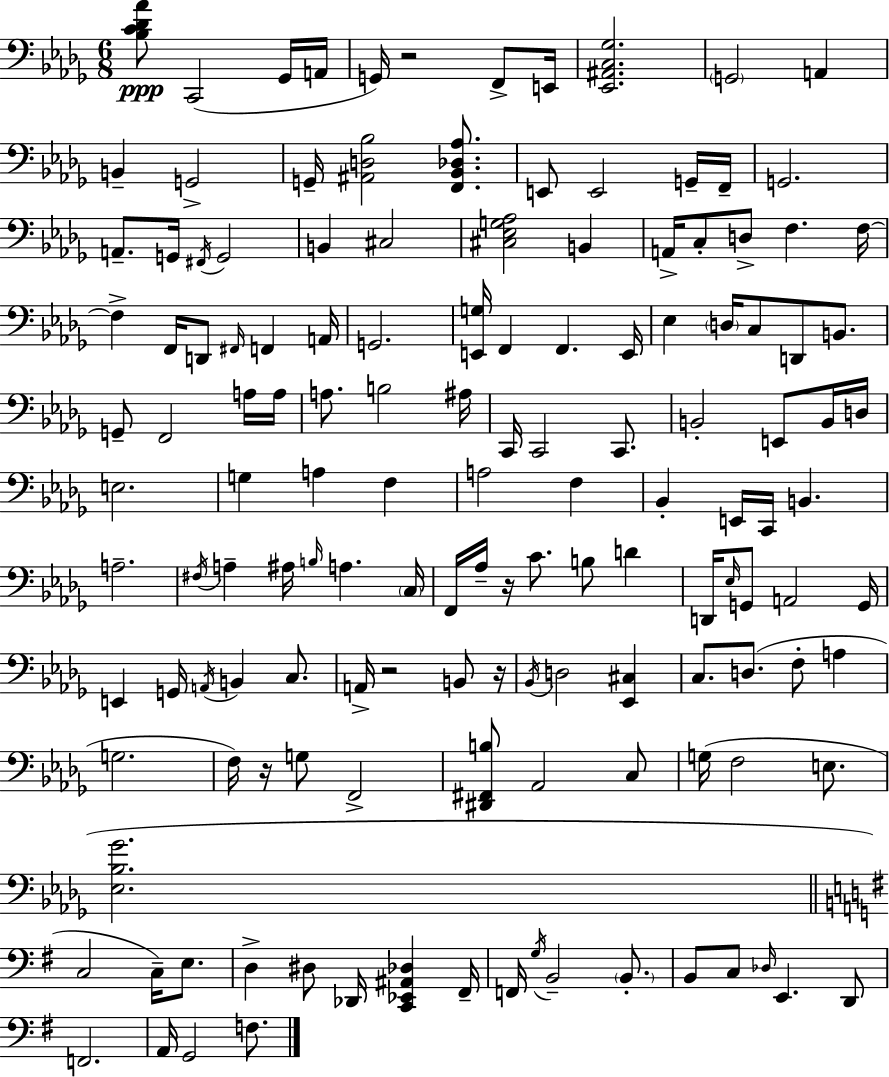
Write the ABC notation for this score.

X:1
T:
M:6/8
L:1/8
K:Bbm clef=bass
!ppp![B,CDA] (C,,4 G,,/2 =A,,/2 | =G,,/2) z4 !accent!F,, =E,,/2 | [E,,^A,,C,G,]6 | =G,,4 =A,,2 |
!tenuto!=B,,2 !accent!=G,,4 | !tenuto!=G,,/2 [^A,,=D,B,]4 [F,,B,,_D,_A,]3/2 | =E,, =E,,4 !tenuto!=G,,/2 !tenuto!F,,/2 | =G,,6 |
!tenuto!=A,,3/2 =G,,/2 {/^F,,/2} =G,,4 | =B,,2 ^C,4 | [^C,E,=G,A,]4 =B,,2 | !accent!=A,,/2 .C, !accent!=D, F,3 F,/2- |
!accent!F,2 F,,/2 =D,, {^F,,/2} =F,,2 =A,,/2 | =G,,6 | [=E,,=G,]/2 F,,2 F,,3 =E,,/2 | E,2 =D,/2 C, =D,, =B,,3/2 |
!tenuto!=G,, F,,4 =A,/2 =A,/2 | =A,3/2 =B,4 ^A,/2 | C,,/2 C,,4 C,,3/2 | .=B,,4 =E,, =B,,/2 =D,/2 |
=E,6 | =G,2 =A,2 F,2 | =A,4 F,2 | .B,,2 =E,,/2 C,,/2 =B,,3 |
!tenuto!=A,6 | {/^F,/2} !tenuto!=A,2 ^A,/2 {=B,/2} =A,3 C,/2 | F,,/2 !tenuto!A,/2 z/2 C3/2 =B, =D2 | =D,,/2 {E,/2} =G,, =A,,4 =G,,/2 |
=E,,2 =G,,/2 {/=A,,/2} =B,,2 C,3/2 | !accent!=A,,/2 z4 =B,, z/2 | {/B,,/2} =D,4 [E,,^C,]2 | C,3/2 (=D,3/2 .F, =A,2 |
=G,6 | F,/2) z/2 =G, !accent!F,,4 | [^D,,^F,,=B,] A,,4 C, | (=G,/2 F,4 =E,3/2 |
[E,B,G]6 ||
K:Em clef=bass
C,4 !tenuto!C,/2) E,3/2 | !accent!D,2 ^D, _D,,/2 [C,,_E,,^A,,_D,]2 !tenuto!F,,/2 | =F,,/2 {/G,/2} !tenuto!B,,4 .B,,3/2 | B,, C, {_D,/2} E,,3 =D,, |
=F,,6 | A,,/2 G,,4 =F,3/2 |]